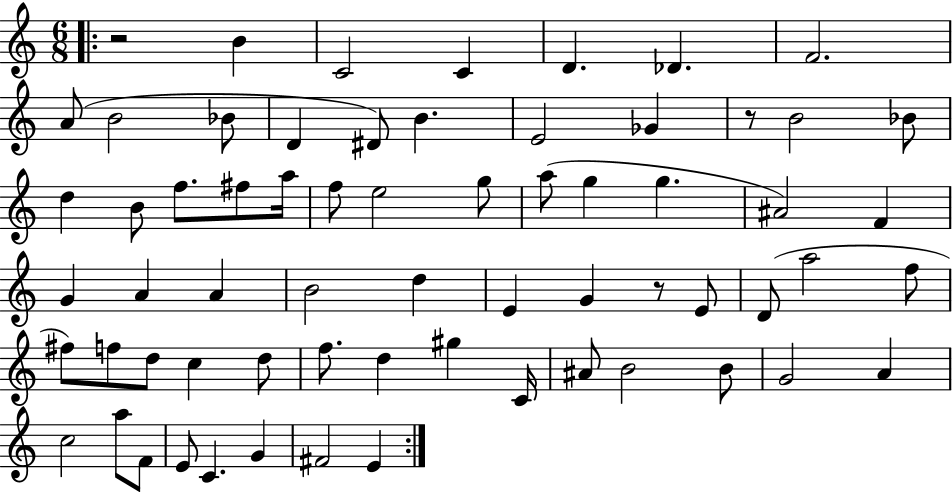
R/h B4/q C4/h C4/q D4/q. Db4/q. F4/h. A4/e B4/h Bb4/e D4/q D#4/e B4/q. E4/h Gb4/q R/e B4/h Bb4/e D5/q B4/e F5/e. F#5/e A5/s F5/e E5/h G5/e A5/e G5/q G5/q. A#4/h F4/q G4/q A4/q A4/q B4/h D5/q E4/q G4/q R/e E4/e D4/e A5/h F5/e F#5/e F5/e D5/e C5/q D5/e F5/e. D5/q G#5/q C4/s A#4/e B4/h B4/e G4/h A4/q C5/h A5/e F4/e E4/e C4/q. G4/q F#4/h E4/q